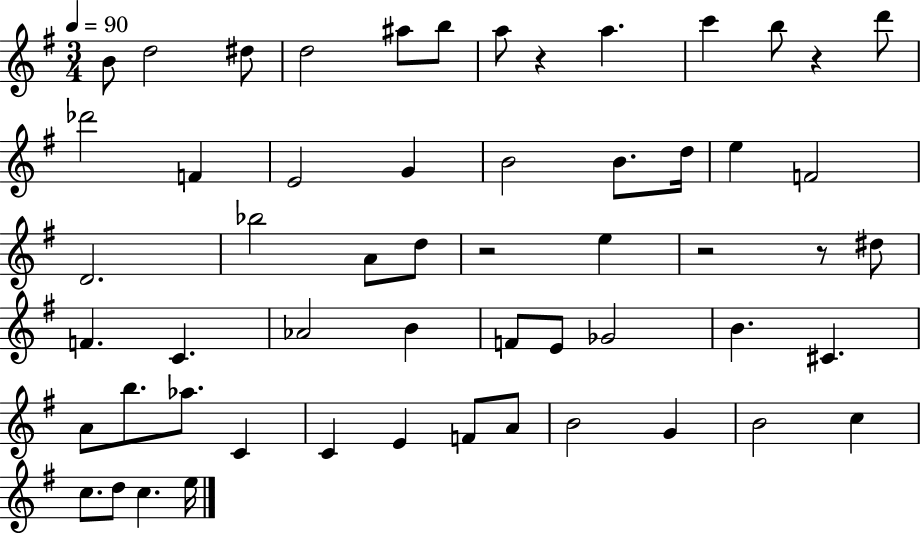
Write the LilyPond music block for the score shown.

{
  \clef treble
  \numericTimeSignature
  \time 3/4
  \key g \major
  \tempo 4 = 90
  b'8 d''2 dis''8 | d''2 ais''8 b''8 | a''8 r4 a''4. | c'''4 b''8 r4 d'''8 | \break des'''2 f'4 | e'2 g'4 | b'2 b'8. d''16 | e''4 f'2 | \break d'2. | bes''2 a'8 d''8 | r2 e''4 | r2 r8 dis''8 | \break f'4. c'4. | aes'2 b'4 | f'8 e'8 ges'2 | b'4. cis'4. | \break a'8 b''8. aes''8. c'4 | c'4 e'4 f'8 a'8 | b'2 g'4 | b'2 c''4 | \break c''8. d''8 c''4. e''16 | \bar "|."
}